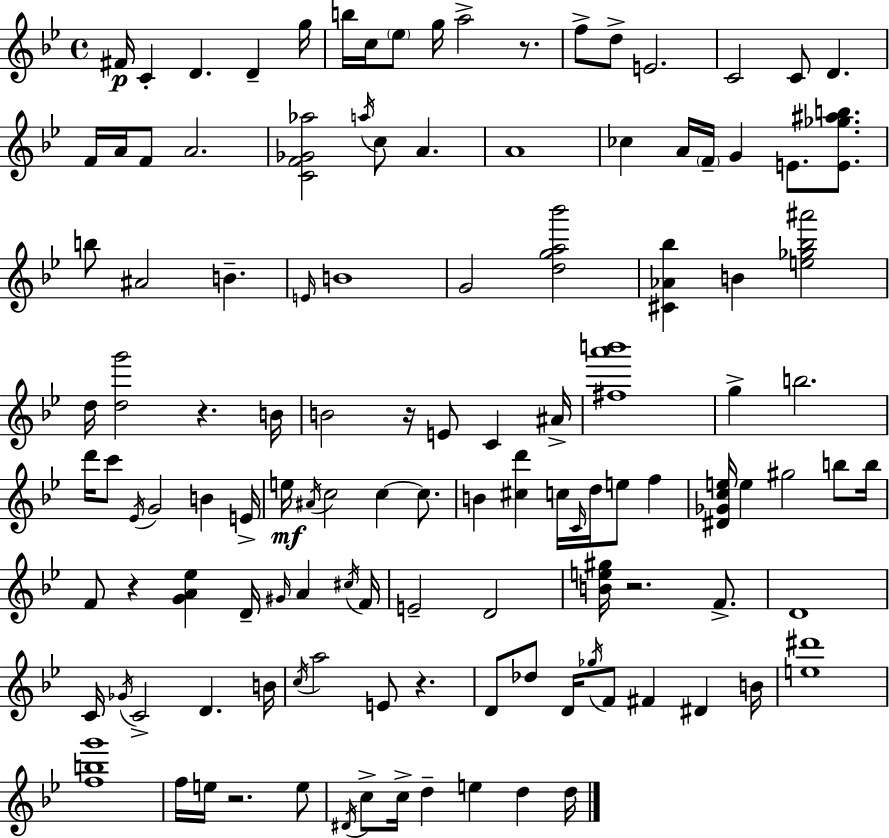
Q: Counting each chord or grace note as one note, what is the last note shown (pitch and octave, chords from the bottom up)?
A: D5